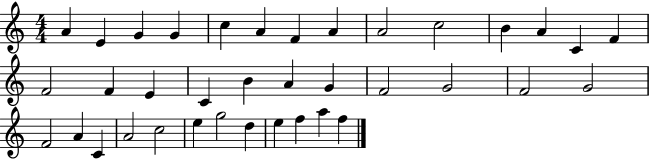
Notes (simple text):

A4/q E4/q G4/q G4/q C5/q A4/q F4/q A4/q A4/h C5/h B4/q A4/q C4/q F4/q F4/h F4/q E4/q C4/q B4/q A4/q G4/q F4/h G4/h F4/h G4/h F4/h A4/q C4/q A4/h C5/h E5/q G5/h D5/q E5/q F5/q A5/q F5/q